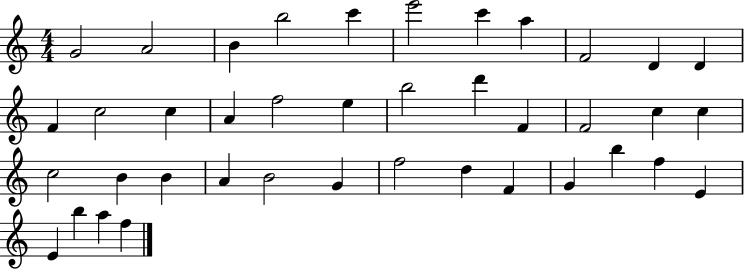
X:1
T:
M:4/4
L:1/8
K:C
G4 A4 | B2 b4 c'2 | e'4 c'2 a2 | F4 D2 D2 |
F2 c4 c2 | A2 f4 e2 | b4 d'2 F2 | F4 c2 c2 |
c4 B2 B2 | A2 B4 G2 | f4 d2 F2 | G2 b2 f2 E2 |
E2 b2 a2 f2 |]